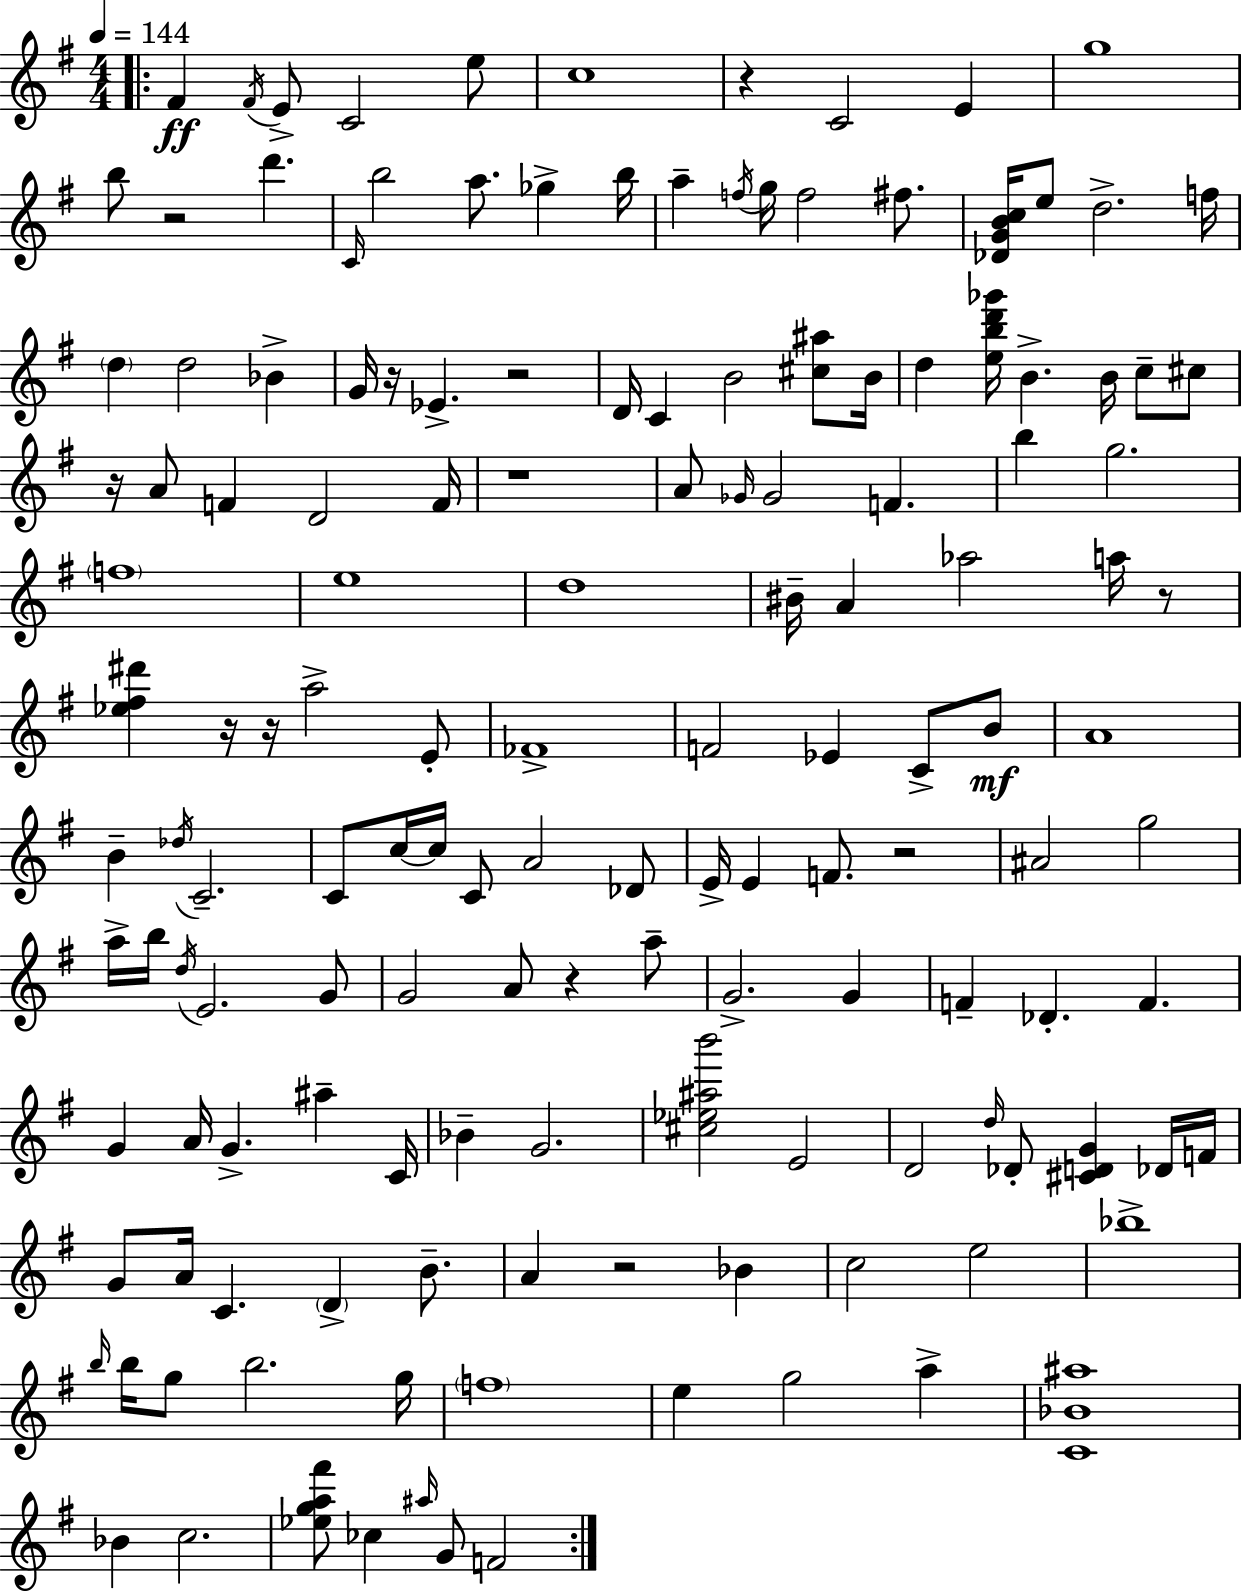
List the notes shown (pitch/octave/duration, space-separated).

F#4/q {F#4/s} E4/e C4/h E5/e C5/w R/q C4/h E4/q G5/w B5/e R/h D6/q. {C4/s} B5/h A5/e. Gb5/q B5/s A5/q {F5/s} G5/s F5/h F#5/e. [Db4,G4,B4,C5]/s E5/e D5/h. F5/s D5/q D5/h Bb4/q G4/s R/s Eb4/q. R/h D4/s C4/q B4/h [C#5,A#5]/e B4/s D5/q [E5,B5,D6,Gb6]/s B4/q. B4/s C5/e C#5/e R/s A4/e F4/q D4/h F4/s R/w A4/e {Gb4/s} Gb4/h F4/q. B5/q G5/h. F5/w E5/w D5/w B#4/s A4/q Ab5/h A5/s R/e [Eb5,F#5,D#6]/q R/s R/s A5/h E4/e Fb4/w F4/h Eb4/q C4/e B4/e A4/w B4/q {Db5/s} C4/h. C4/e C5/s C5/s C4/e A4/h Db4/e E4/s E4/q F4/e. R/h A#4/h G5/h A5/s B5/s {D5/s} E4/h. G4/e G4/h A4/e R/q A5/e G4/h. G4/q F4/q Db4/q. F4/q. G4/q A4/s G4/q. A#5/q C4/s Bb4/q G4/h. [C#5,Eb5,A#5,B6]/h E4/h D4/h {D5/s} Db4/e [C#4,D4,G4]/q Db4/s F4/s G4/e A4/s C4/q. D4/q B4/e. A4/q R/h Bb4/q C5/h E5/h Bb5/w {B5/s} B5/s G5/e B5/h. G5/s F5/w E5/q G5/h A5/q [C4,Bb4,A#5]/w Bb4/q C5/h. [Eb5,G5,A5,F#6]/e Cb5/q {A#5/s} G4/e F4/h